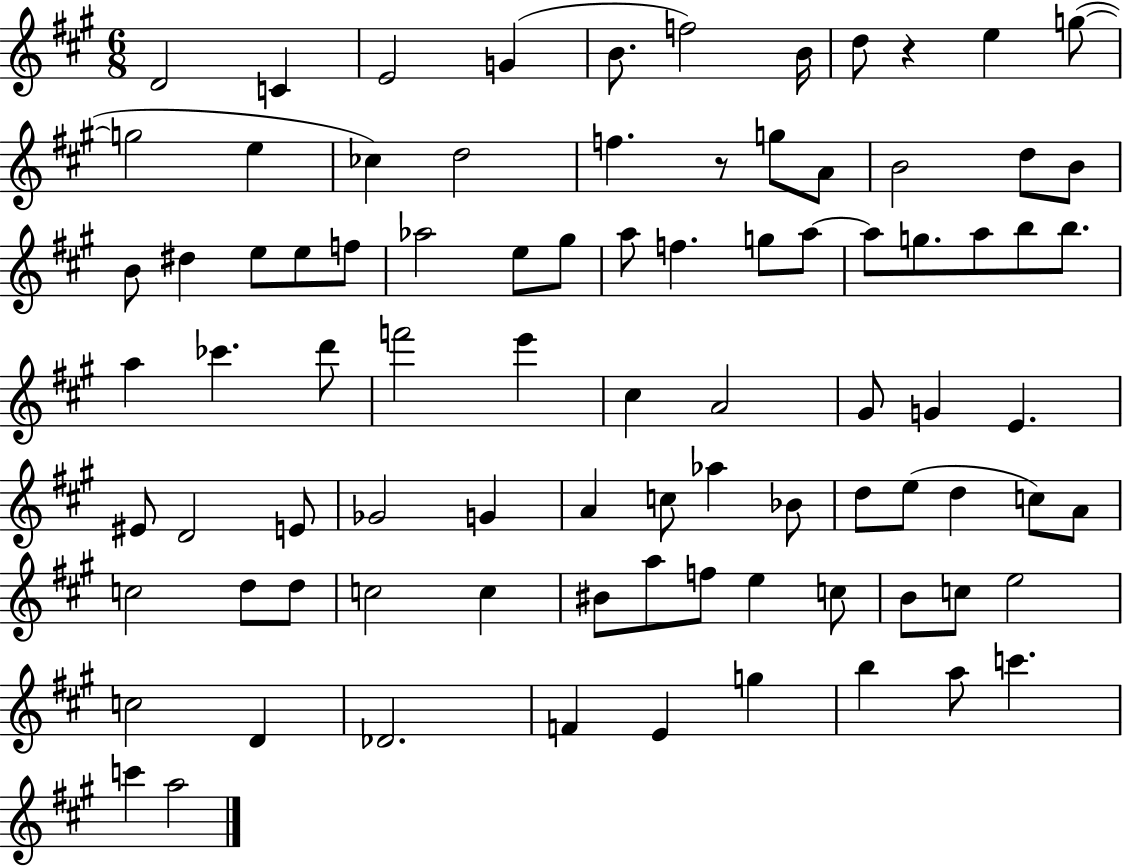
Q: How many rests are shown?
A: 2